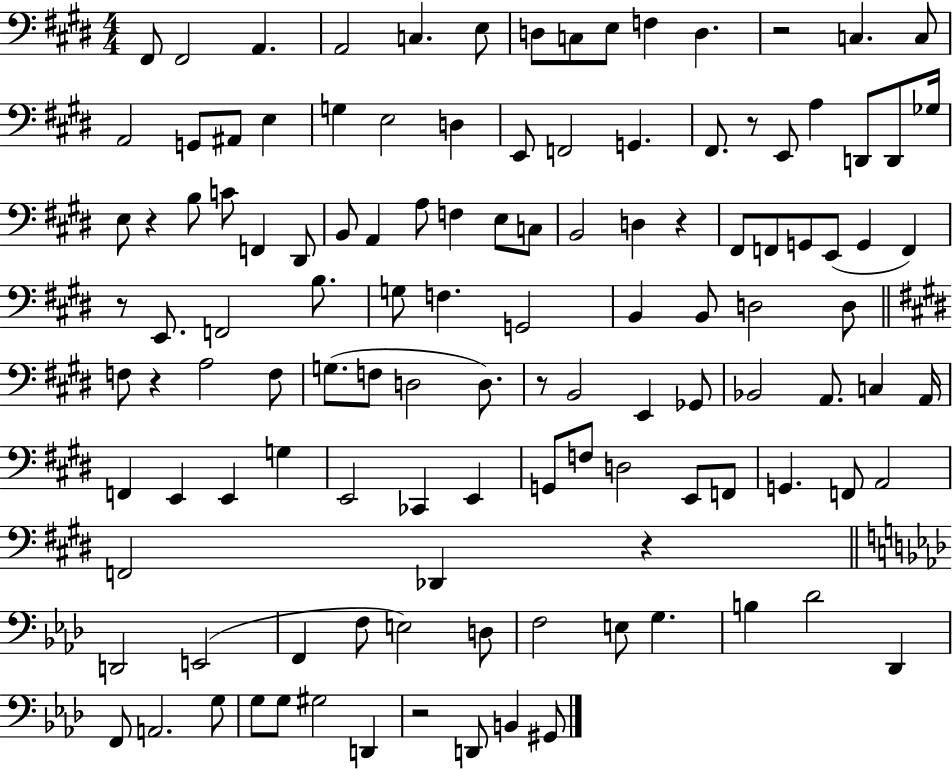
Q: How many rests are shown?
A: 9